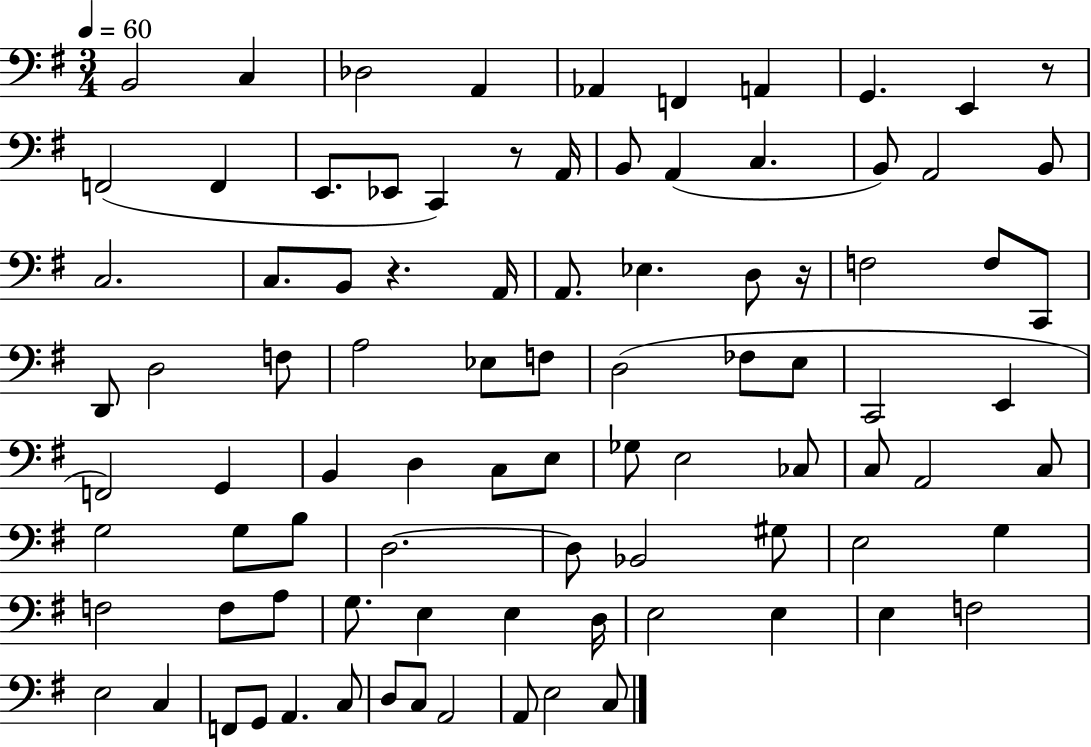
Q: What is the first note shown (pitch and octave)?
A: B2